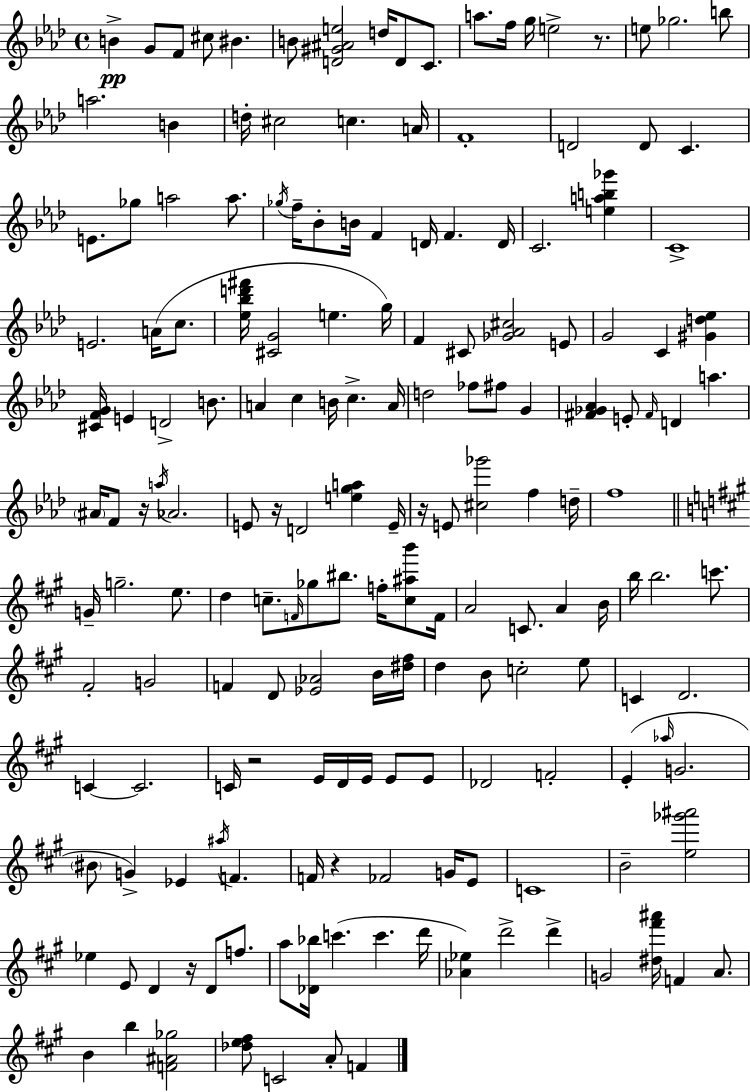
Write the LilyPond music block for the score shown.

{
  \clef treble
  \time 4/4
  \defaultTimeSignature
  \key aes \major
  b'4->\pp g'8 f'8 cis''8 bis'4. | b'8 <d' gis' ais' e''>2 d''16 d'8 c'8. | a''8. f''16 g''16 e''2-> r8. | e''8 ges''2. b''8 | \break a''2. b'4 | d''16-. cis''2 c''4. a'16 | f'1-. | d'2 d'8 c'4. | \break e'8. ges''8 a''2 a''8. | \acciaccatura { ges''16 } f''16-- bes'8-. b'16 f'4 d'16 f'4. d'16 | c'2. <e'' a'' b'' ges'''>4 | c'1-> | \break e'2. a'16( c''8. | <ees'' bes'' d''' fis'''>16 <cis' g'>2 e''4. g''16) | f'4 cis'8 <ges' aes' cis''>2 e'8 | g'2 c'4 <gis' d'' ees''>4 | \break <cis' f' g'>16 e'4 d'2-> b'8. | a'4 c''4 b'16 c''4.-> a'16 | d''2 fes''8 fis''8 g'4 | <fis' ges' aes'>4 e'8-. \grace { fis'16 } d'4 a''4. | \break \parenthesize ais'16 f'8 r16 \acciaccatura { a''16 } aes'2. | e'8 r16 d'2 <e'' g'' a''>4 e'16-- | r16 e'8 <cis'' ges'''>2 f''4 d''16-- | f''1 | \break \bar "||" \break \key a \major g'16-- g''2.-- e''8. | d''4 c''8.-- \grace { f'16 } ges''8 bis''8. f''16-. <c'' ais'' b'''>8 f'16 | a'2 c'8. a'4 b'16 | b''16 b''2. c'''8. | \break fis'2-. g'2 | f'4 d'8 <ees' aes'>2 b'16 <dis'' fis''>16 | d''4 b'8 c''2-. e''8 | c'4 d'2. | \break c'4~ c'2. | c'16 r2 e'16 d'16 e'16 e'8 e'8 | des'2 f'2-. | e'4-.( \grace { aes''16 } g'2. | \break \parenthesize bis'8 g'4->) ees'4 \acciaccatura { ais''16 } f'4. | f'16 r4 fes'2 g'16 e'8 | c'1 | b'2-- <e'' ges''' ais'''>2 | \break ees''4 e'8 d'4 r16 d'8 f''8. | a''8 <des' bes''>16 c'''4.( c'''4. d'''16 | <aes' ees''>4) d'''2-> d'''4-> | g'2 <dis'' fis''' ais'''>16 f'4 a'8. | \break b'4 b''4 <f' ais' ges''>2 | <des'' e'' fis''>8 c'2 a'8-. f'4 | \bar "|."
}